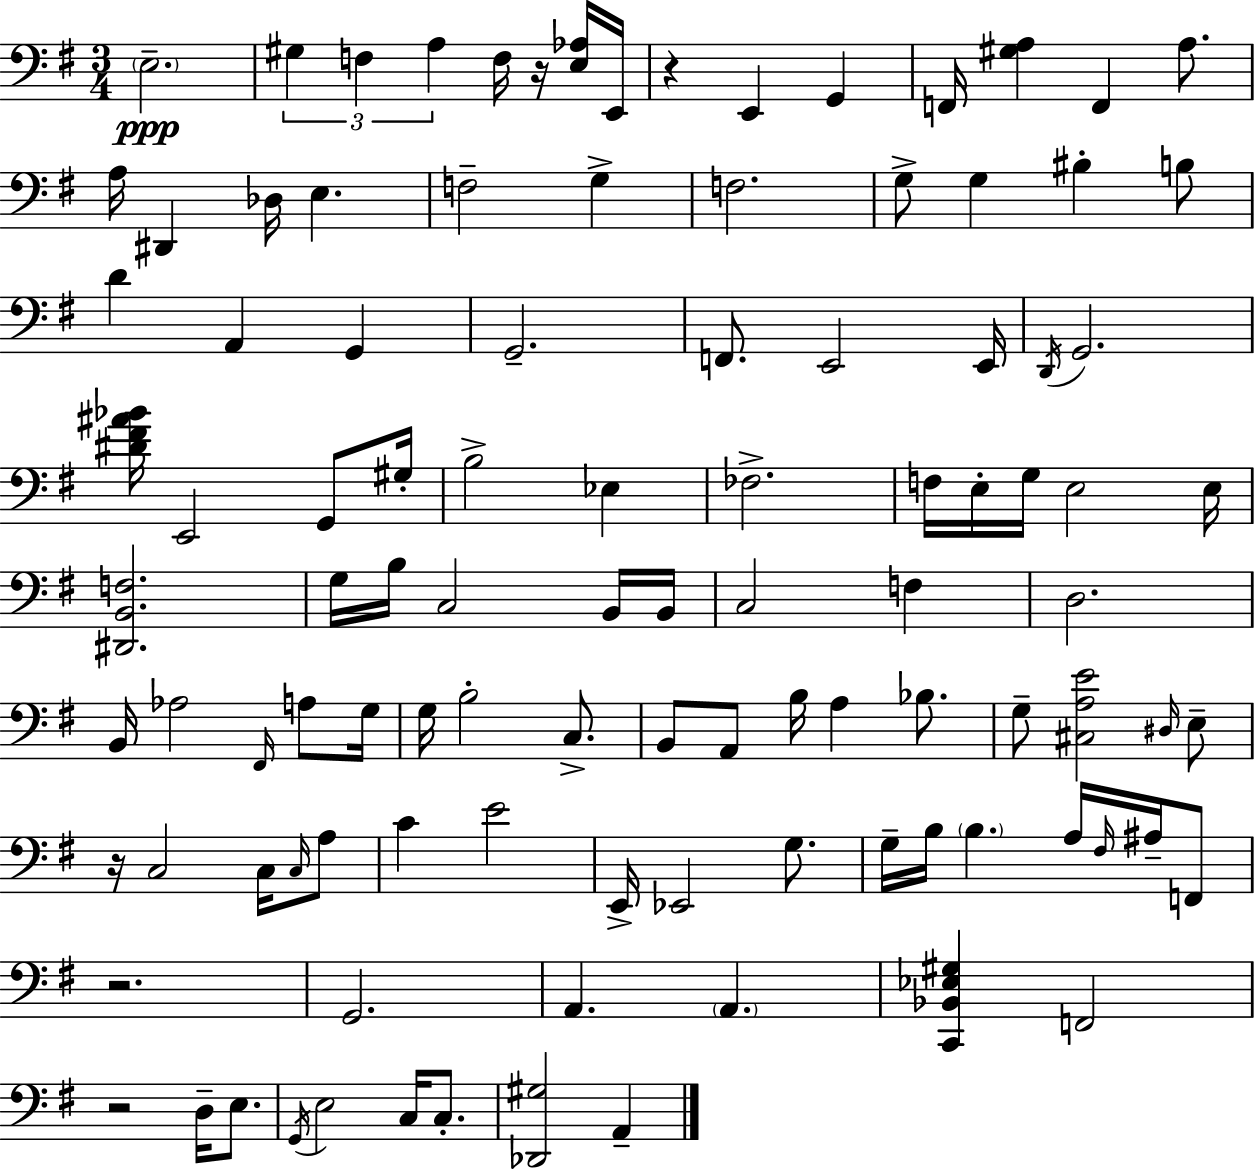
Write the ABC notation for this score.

X:1
T:
M:3/4
L:1/8
K:Em clef=bass
!ppp!!tenuto!E,6 | (3^G,2 =F,2 A,2 =F,/2 z/2 [E,_A,]/2 E,,/2 | z2 E,,2 G,,2 | =F,,/2 [^G,A,]2 =F,,2 A,3/2 |
A,/2 ^D,,2 _D,/2 E,3 | !tenuto!=F,4 !accent!G,2 | =F,6 | !accent!G, G,2 .^B,2 =B, |
D2 A,,2 G,,2 | !tenuto!G,,6 | =F,,3/2 E,,4 E,,/2 | {/D,,/2} G,,6 |
[^DF^A_B]/2 E,,4 G,, .^G,/2 | !accent!B,4 _E,2 | !accent!_F,6 | =F,/2 .E,/2 G,/2 E,4 E,/2 |
[^D,,B,,=F,]6 | G,/2 B,/2 C,4 B,,/2 B,,/2 | C,4 =F,2 | D,6 |
B,,/2 _A,4 {F,,/2} =A, G,/2 | G,/2 .B,4 !accent!C,3/2 | B,, A,, B,/2 A,2 _B,3/2 | !tenuto!G, [^C,A,E]4 {^D,/2} !tenuto!E, |
z/2 C,4 C,/2 {C,/2} A, | C2 E4 | !accent!E,,/2 _E,,4 G,3/2 | !tenuto!G,/2 B,/2 B,3 A,/2 {F,/2} !tenuto!^A,/2 =F,, |
z6 | G,,6 | A,,3 A,,3 | [C,,_B,,_E,^G,]2 =F,,4 |
z4 !tenuto!D,/2 E,3/2 | {/G,,/2} E,4 C,/2 .C,3/2 | [_D,,^G,]4 !tenuto!A,,2 |]